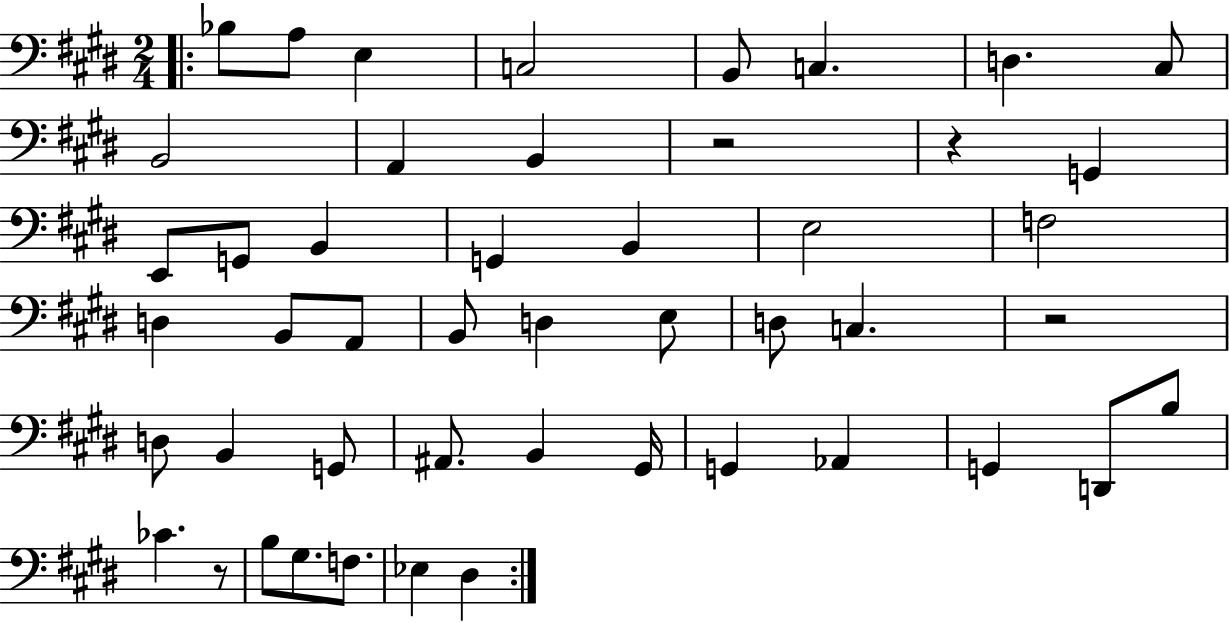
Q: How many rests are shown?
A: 4